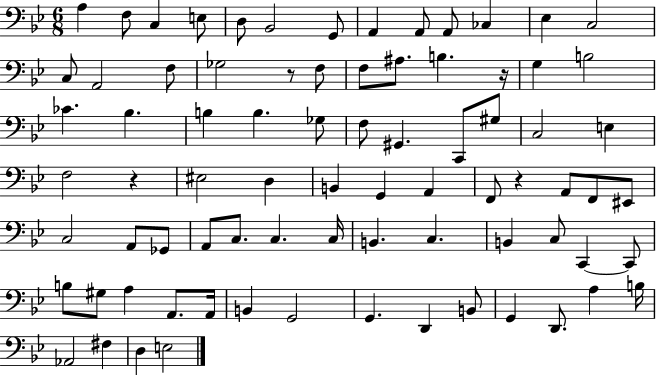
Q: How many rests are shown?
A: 4